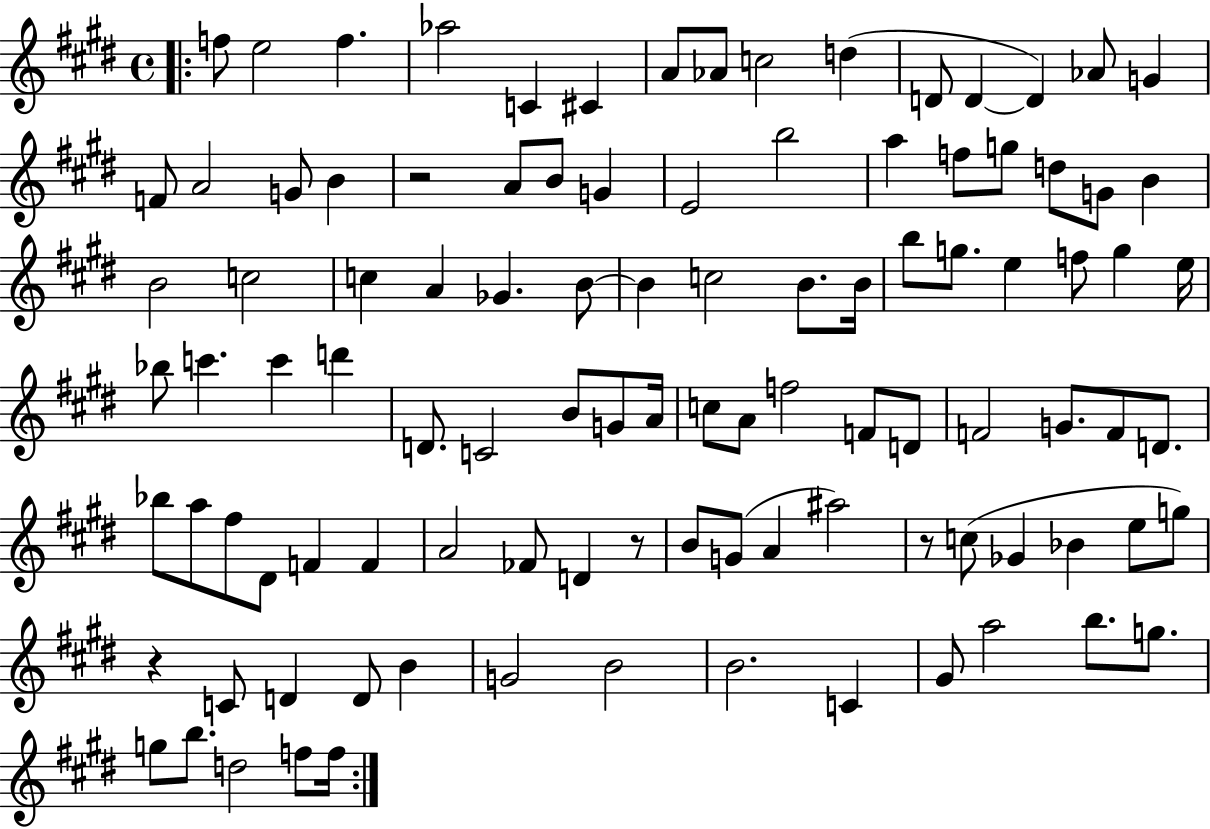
{
  \clef treble
  \time 4/4
  \defaultTimeSignature
  \key e \major
  \repeat volta 2 { \bar ".|:" f''8 e''2 f''4. | aes''2 c'4 cis'4 | a'8 aes'8 c''2 d''4( | d'8 d'4~ d'4) aes'8 g'4 | \break f'8 a'2 g'8 b'4 | r2 a'8 b'8 g'4 | e'2 b''2 | a''4 f''8 g''8 d''8 g'8 b'4 | \break b'2 c''2 | c''4 a'4 ges'4. b'8~ | b'4 c''2 b'8. b'16 | b''8 g''8. e''4 f''8 g''4 e''16 | \break bes''8 c'''4. c'''4 d'''4 | d'8. c'2 b'8 g'8 a'16 | c''8 a'8 f''2 f'8 d'8 | f'2 g'8. f'8 d'8. | \break bes''8 a''8 fis''8 dis'8 f'4 f'4 | a'2 fes'8 d'4 r8 | b'8 g'8( a'4 ais''2) | r8 c''8( ges'4 bes'4 e''8 g''8) | \break r4 c'8 d'4 d'8 b'4 | g'2 b'2 | b'2. c'4 | gis'8 a''2 b''8. g''8. | \break g''8 b''8. d''2 f''8 f''16 | }
}